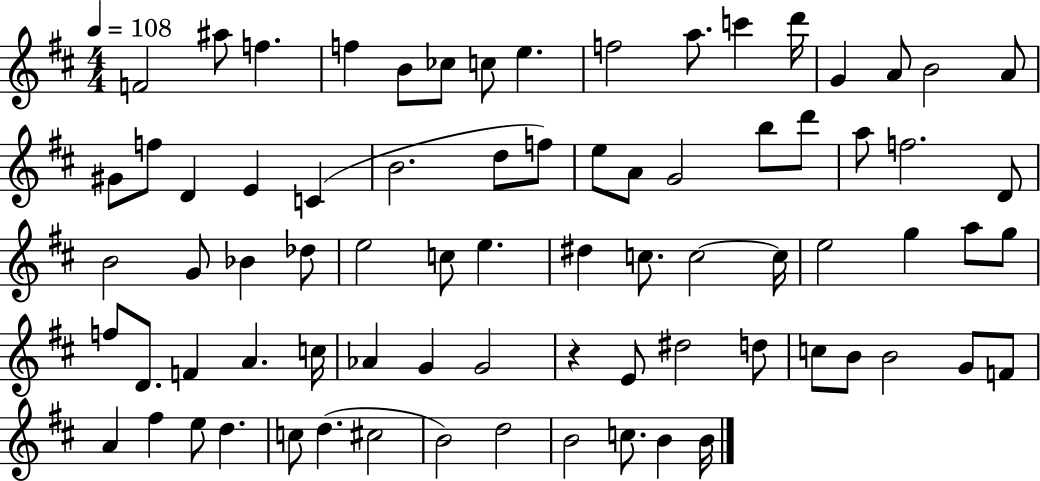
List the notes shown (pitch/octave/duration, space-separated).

F4/h A#5/e F5/q. F5/q B4/e Cb5/e C5/e E5/q. F5/h A5/e. C6/q D6/s G4/q A4/e B4/h A4/e G#4/e F5/e D4/q E4/q C4/q B4/h. D5/e F5/e E5/e A4/e G4/h B5/e D6/e A5/e F5/h. D4/e B4/h G4/e Bb4/q Db5/e E5/h C5/e E5/q. D#5/q C5/e. C5/h C5/s E5/h G5/q A5/e G5/e F5/e D4/e. F4/q A4/q. C5/s Ab4/q G4/q G4/h R/q E4/e D#5/h D5/e C5/e B4/e B4/h G4/e F4/e A4/q F#5/q E5/e D5/q. C5/e D5/q. C#5/h B4/h D5/h B4/h C5/e. B4/q B4/s